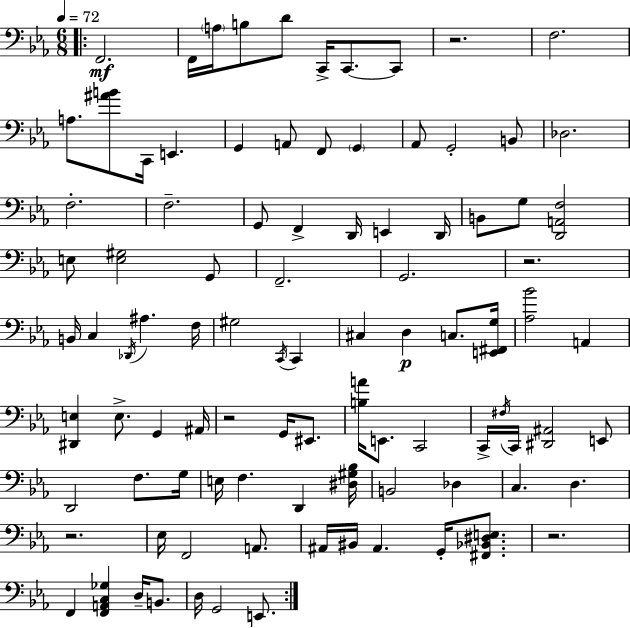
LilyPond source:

{
  \clef bass
  \numericTimeSignature
  \time 6/8
  \key ees \major
  \tempo 4 = 72
  \repeat volta 2 { \bar ".|:" f,2.\mf | f,16 \parenthesize a16 b8 d'8 c,16-> c,8.~ c,8 | r2. | f2. | \break a8. <ais' b'>8 c,16 e,4. | g,4 a,8 f,8 \parenthesize g,4 | aes,8 g,2-. b,8 | des2. | \break f2.-. | f2.-- | g,8 f,4-> d,16 e,4 d,16 | b,8 g8 <d, a, f>2 | \break e8 <e gis>2 g,8 | f,2.-- | g,2. | r2. | \break b,16 c4 \acciaccatura { des,16 } ais4. f16 | gis2 \acciaccatura { c,16 } c,4 | cis4 d4\p c8. <e, fis, g>16 | <aes bes'>2 a,4 | \break <dis, e>4 e8.-> g,4 ais,16 | r2 g,16 eis,8. | <b a'>16 e,8. c,2 | c,16-> \acciaccatura { fis16 } c,16 <dis, ais,>2 e,8 | \break d,2 f8. g16 | e16 f4. d,4 <dis gis bes>16 | b,2 des4 | c4. d4. | \break r2. | ees16 f,2 a,8. | ais,16 bis,16 ais,4. g,16-. <fis, bes, dis e>8. | r2. | \break f,4 <f, a, c ges>4 d16-- b,8. | d16 g,2 e,8. | }
}